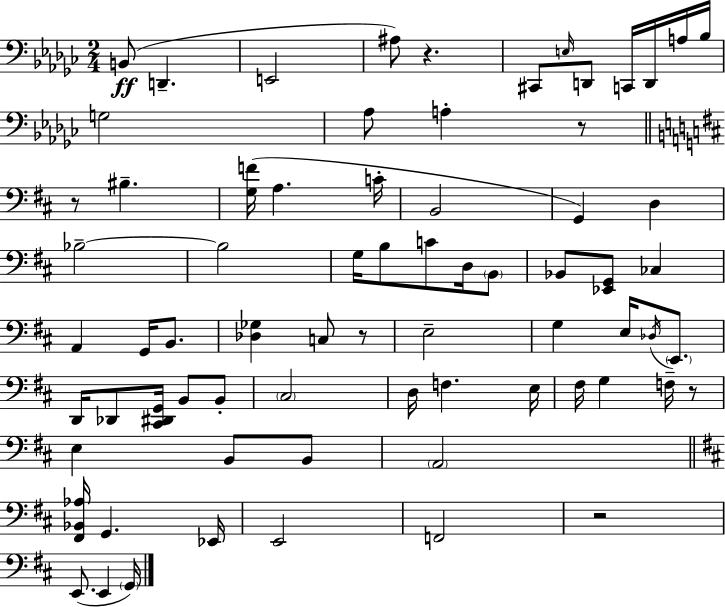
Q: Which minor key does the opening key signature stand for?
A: Eb minor